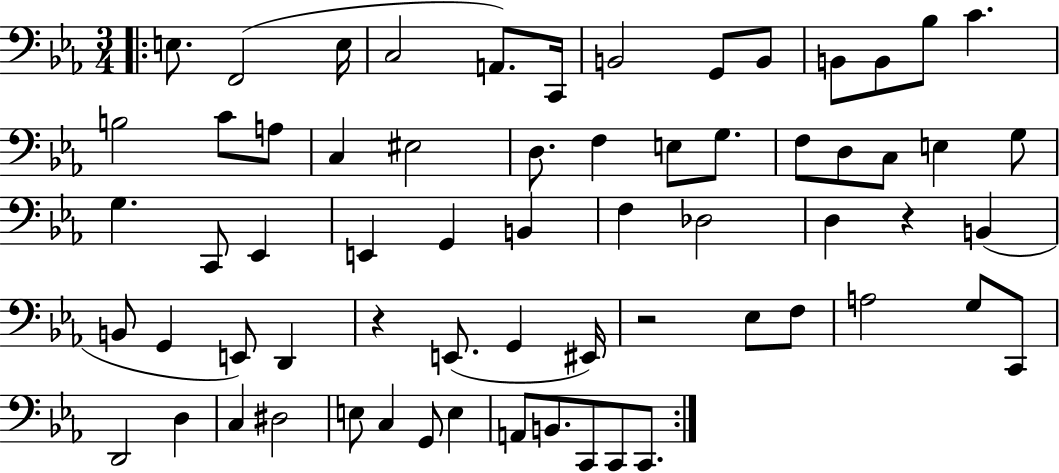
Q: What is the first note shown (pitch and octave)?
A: E3